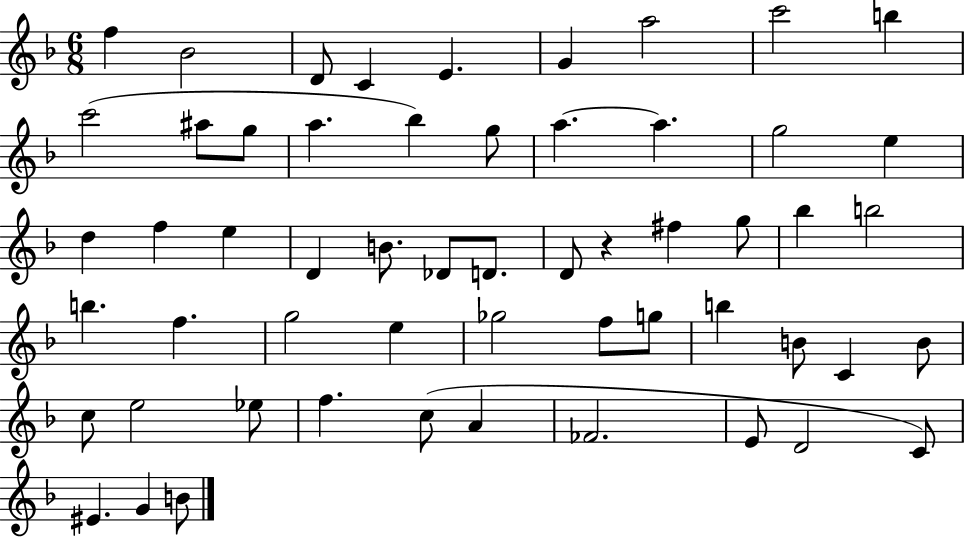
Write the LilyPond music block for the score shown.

{
  \clef treble
  \numericTimeSignature
  \time 6/8
  \key f \major
  f''4 bes'2 | d'8 c'4 e'4. | g'4 a''2 | c'''2 b''4 | \break c'''2( ais''8 g''8 | a''4. bes''4) g''8 | a''4.~ a''4. | g''2 e''4 | \break d''4 f''4 e''4 | d'4 b'8. des'8 d'8. | d'8 r4 fis''4 g''8 | bes''4 b''2 | \break b''4. f''4. | g''2 e''4 | ges''2 f''8 g''8 | b''4 b'8 c'4 b'8 | \break c''8 e''2 ees''8 | f''4. c''8( a'4 | fes'2. | e'8 d'2 c'8) | \break eis'4. g'4 b'8 | \bar "|."
}